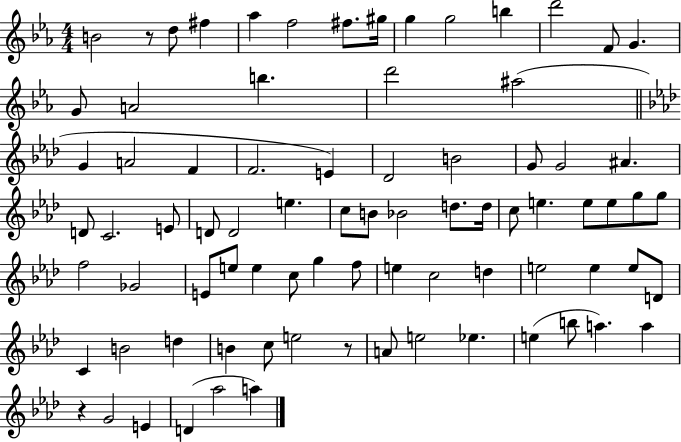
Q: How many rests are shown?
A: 3